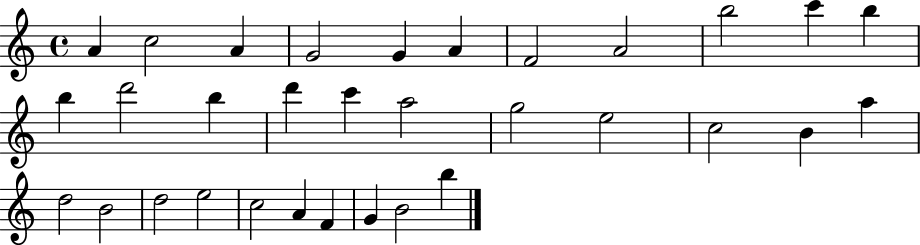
{
  \clef treble
  \time 4/4
  \defaultTimeSignature
  \key c \major
  a'4 c''2 a'4 | g'2 g'4 a'4 | f'2 a'2 | b''2 c'''4 b''4 | \break b''4 d'''2 b''4 | d'''4 c'''4 a''2 | g''2 e''2 | c''2 b'4 a''4 | \break d''2 b'2 | d''2 e''2 | c''2 a'4 f'4 | g'4 b'2 b''4 | \break \bar "|."
}